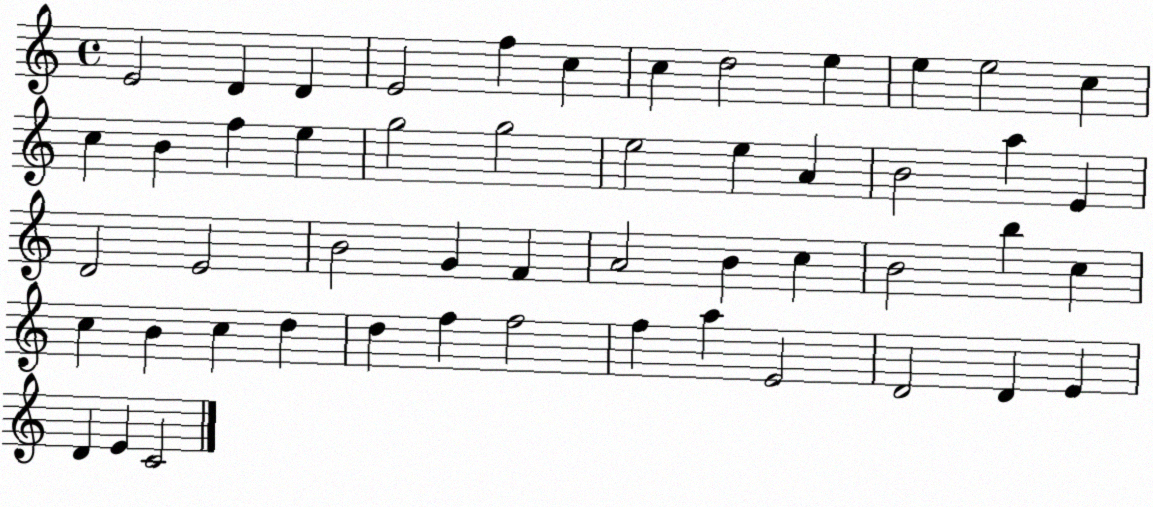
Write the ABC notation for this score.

X:1
T:
M:C
L:1/8
K:C
E4 D2 D2 | E4 f2 c2 | c2 d4 e2 | e2 e4 c2 |
c2 B2 f2 e2 | g4 g4 | e4 e2 A2 | B4 a2 E2 |
D4 E4 | B4 G2 F2 | A4 B2 c2 | B4 b2 c2 |
c2 B2 c2 d2 | d2 f2 f4 | f2 a2 E4 | D4 D2 E2 |
D2 E2 C4 |]